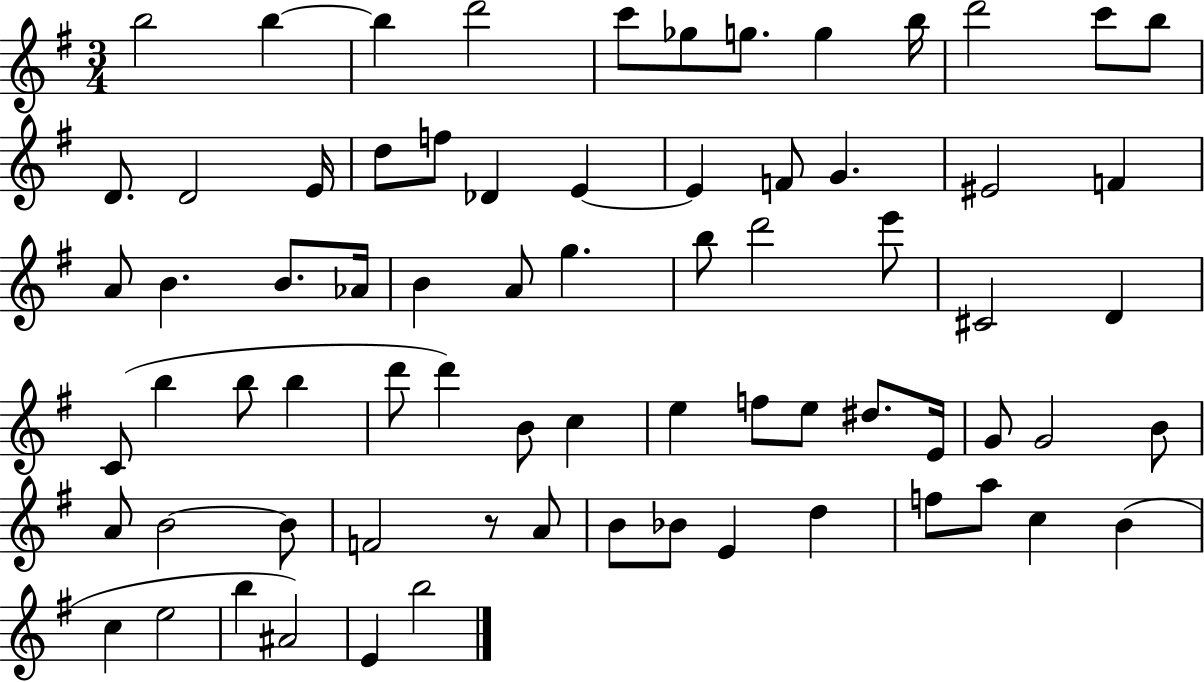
X:1
T:
M:3/4
L:1/8
K:G
b4 b2- | b2 d'4 | c' _g =g3/2 =g2 b/2 | d'4 c' b |
D3/2 D4 E/2 | d =f _D2 E2- | E2 =F G3 | ^E4 =F2 |
A B3 B3/2 _A/2 | B2 A g3 | b d'4 e' | ^C4 D2 |
(C b2 b b2 | d' d'2) B c2 | e2 =f e ^d3/2 E/2 | G G4 B |
A B4- B | =F4 z A | B _B E2 d2 | =f a c2 (B2 |
c2 e4 | b2 ^A4) | E2 b4 |]